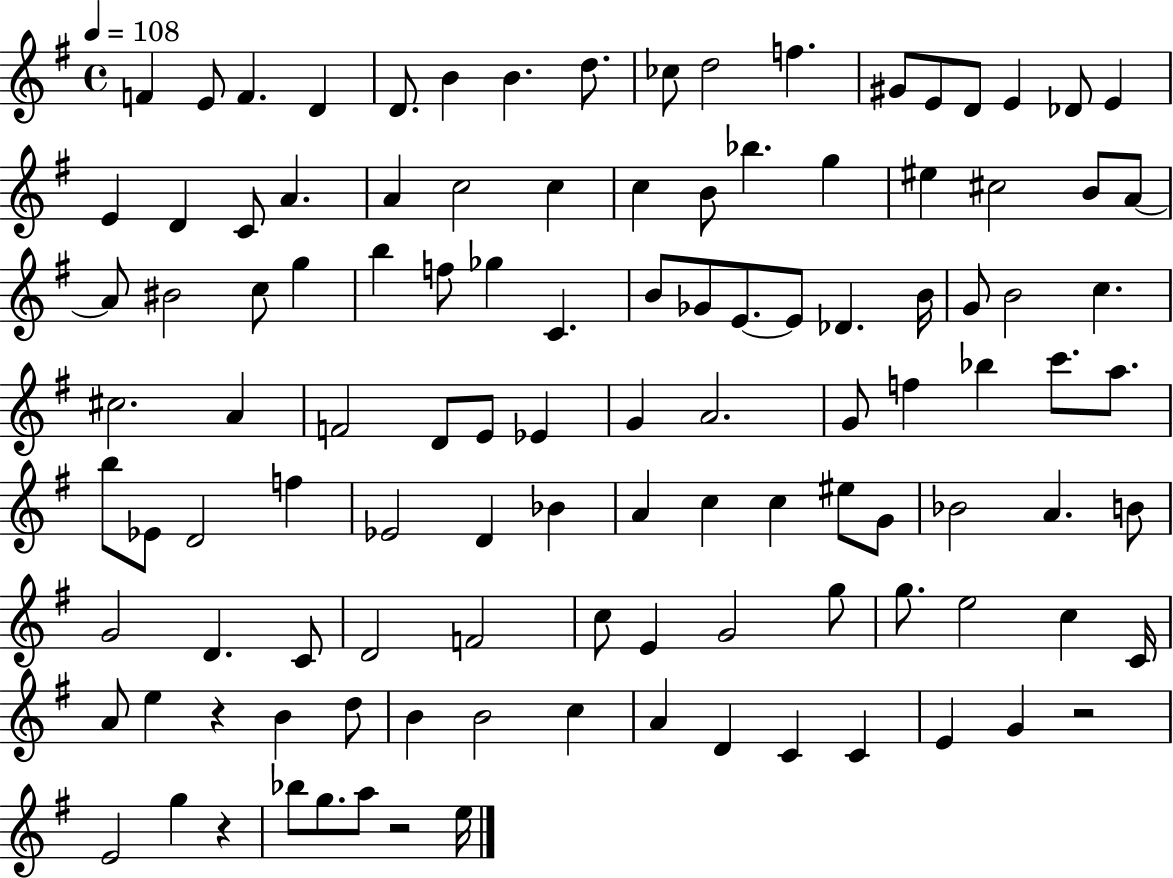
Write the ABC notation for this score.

X:1
T:
M:C
L:1/8
Q:1/4=108
K:G
=F2 E =F3 D2 | D3/2 B2 B3 d3/2 | _c d4 =f3 | ^G E D E2 _D E2 |
E2 D2 C A3 | A2 c4 c2 | c2 B _b3 g2 | ^e2 ^c4 B A- |
A ^B4 c g2 | b2 =f _g2 C3 | B _G E3/2- E _D3 B/2 | G B4 c3 |
^c6 A2 | =F4 D E _E2 | G2 A6 | G =f2 _b2 c'3/2 a3/2 |
b _E D4 =f2 | _E4 D2 _B2 | A2 c2 c2 ^e G | _B4 A3 =B |
G4 D3 C | D4 =F4 | c E2 G4 g | g3/2 e4 c2 C/2 |
A e2 z2 B2 d | B2 B4 c2 | A2 D2 C2 C2 | E2 G2 z4 |
E4 g2 z2 | _b g3/2 a z4 e/2 |]